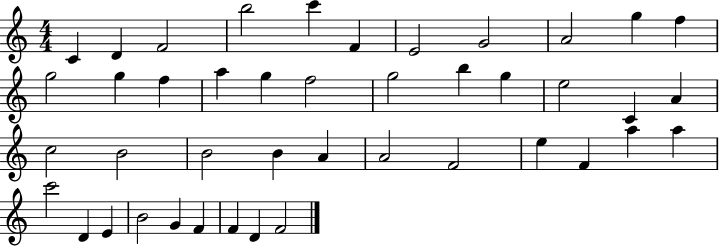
{
  \clef treble
  \numericTimeSignature
  \time 4/4
  \key c \major
  c'4 d'4 f'2 | b''2 c'''4 f'4 | e'2 g'2 | a'2 g''4 f''4 | \break g''2 g''4 f''4 | a''4 g''4 f''2 | g''2 b''4 g''4 | e''2 c'4 a'4 | \break c''2 b'2 | b'2 b'4 a'4 | a'2 f'2 | e''4 f'4 a''4 a''4 | \break c'''2 d'4 e'4 | b'2 g'4 f'4 | f'4 d'4 f'2 | \bar "|."
}